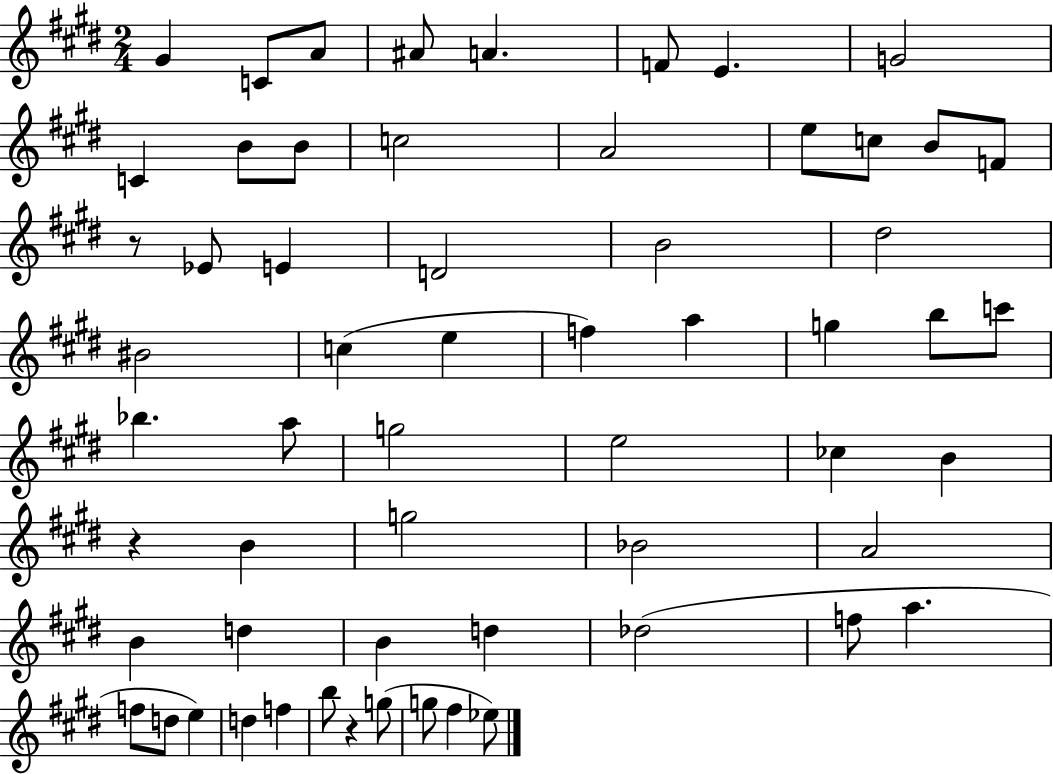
G#4/q C4/e A4/e A#4/e A4/q. F4/e E4/q. G4/h C4/q B4/e B4/e C5/h A4/h E5/e C5/e B4/e F4/e R/e Eb4/e E4/q D4/h B4/h D#5/h B#4/h C5/q E5/q F5/q A5/q G5/q B5/e C6/e Bb5/q. A5/e G5/h E5/h Cb5/q B4/q R/q B4/q G5/h Bb4/h A4/h B4/q D5/q B4/q D5/q Db5/h F5/e A5/q. F5/e D5/e E5/q D5/q F5/q B5/e R/q G5/e G5/e F#5/q Eb5/e